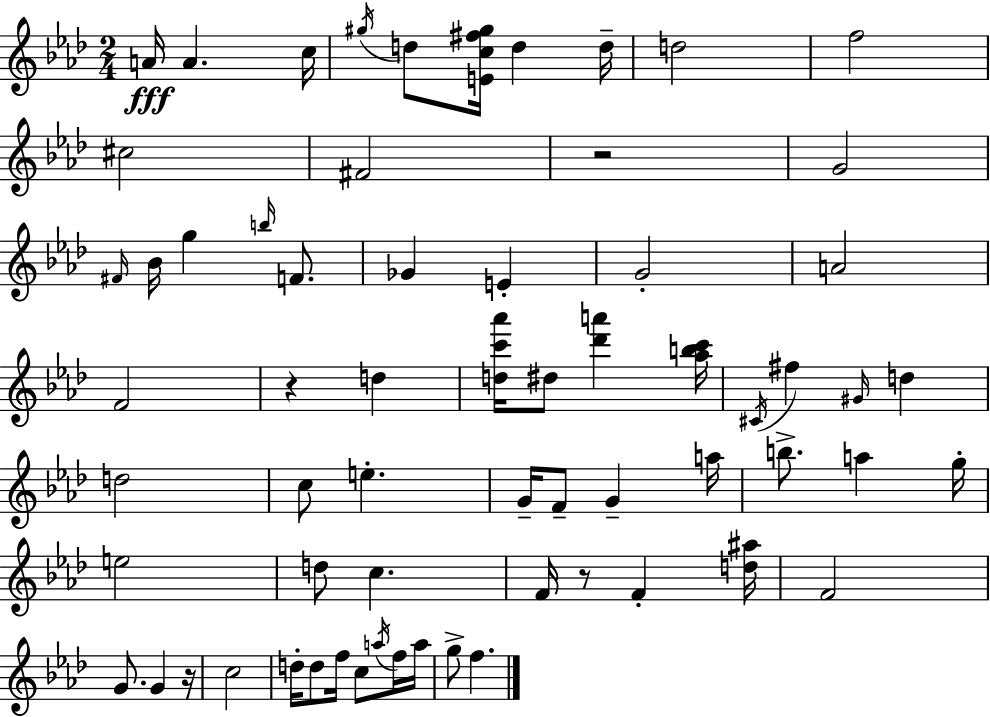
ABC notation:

X:1
T:
M:2/4
L:1/8
K:Ab
!fff!=A/2 =A3 c/2 | {/^g/2} =d [=Ec^f^g]/2 =d2 !tenuto!=d/2 | =d4 | f4 |
^c4 | ^F4 | z4 | G4 |
{^F/2} B/2 g2 {=b/2} =F3/2 | _G2 .=E2 | .G4 | =A4 |
F4 | z2 =d2 | [=dc'a']/2 ^d [_d'=a']2 [_a=bc']/2 | {/^C/2} ^f2 {^G/2} =d2 |
=d4 | c .=e3 | !tenuto!G/2 !tenuto!F !tenuto!G2 =a/2 | !accent!=b3/2 =a2 .g/2 |
=e4 | =d c3 | F/2 z .F2 [=d^a]/2 | F4 |
G3/2 G2 z/2 | c4 | .=d/2 =d f/2 c {/=a/2} f/2 =a/2 | !accent!g f3 |]